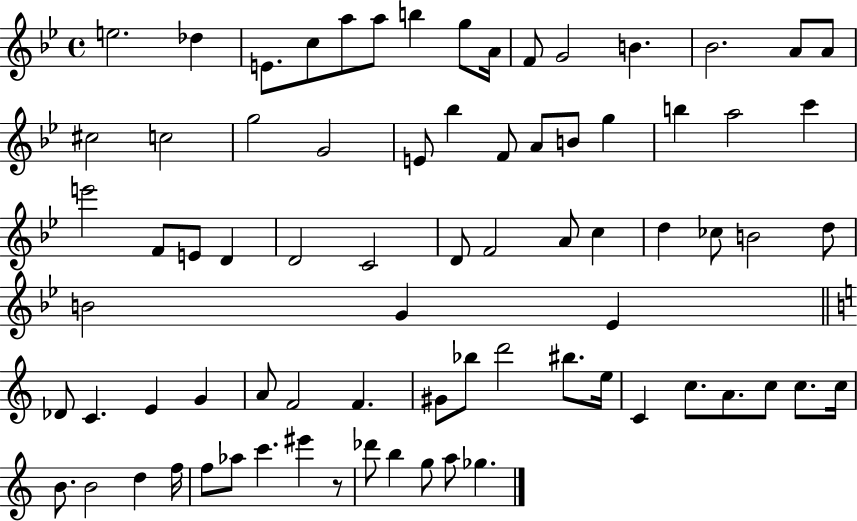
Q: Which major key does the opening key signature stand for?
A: Bb major